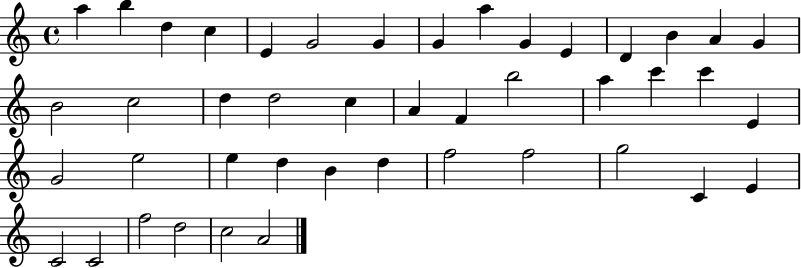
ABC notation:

X:1
T:
M:C
L:1/8
K:C
a2 b2 d2 c2 | E2 G4 G2 | G2 a2 G2 E2 | D2 B2 A2 G2 |
B4 c4 | d2 d4 c2 | A2 F2 b4 | a2 c'2 c'2 E2 |
G4 e4 | e2 d2 B2 d2 | f4 f4 | g4 C2 E2 |
C4 C4 | f4 d4 | c4 A4 |]